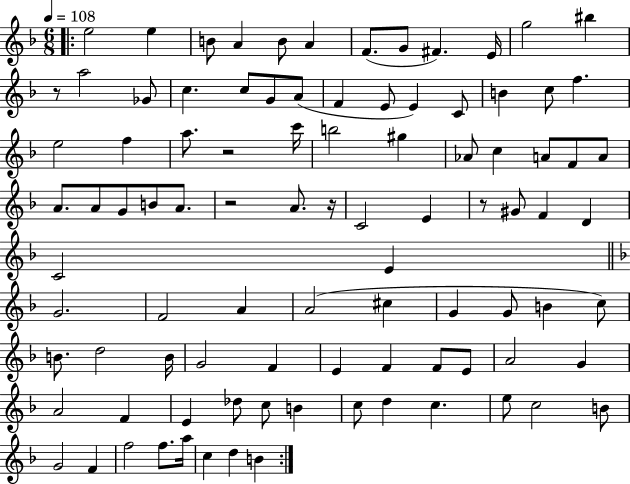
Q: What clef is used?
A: treble